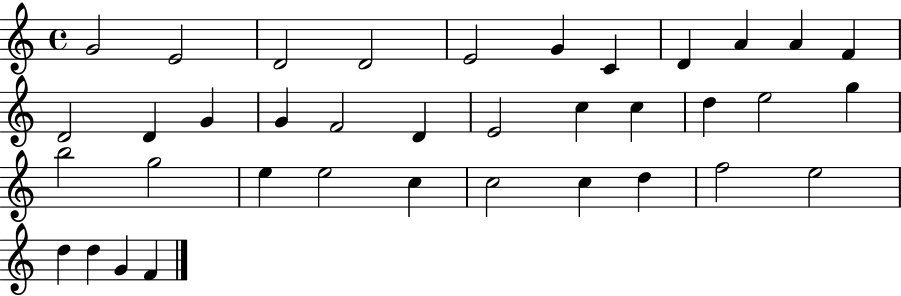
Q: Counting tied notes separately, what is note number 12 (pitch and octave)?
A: D4